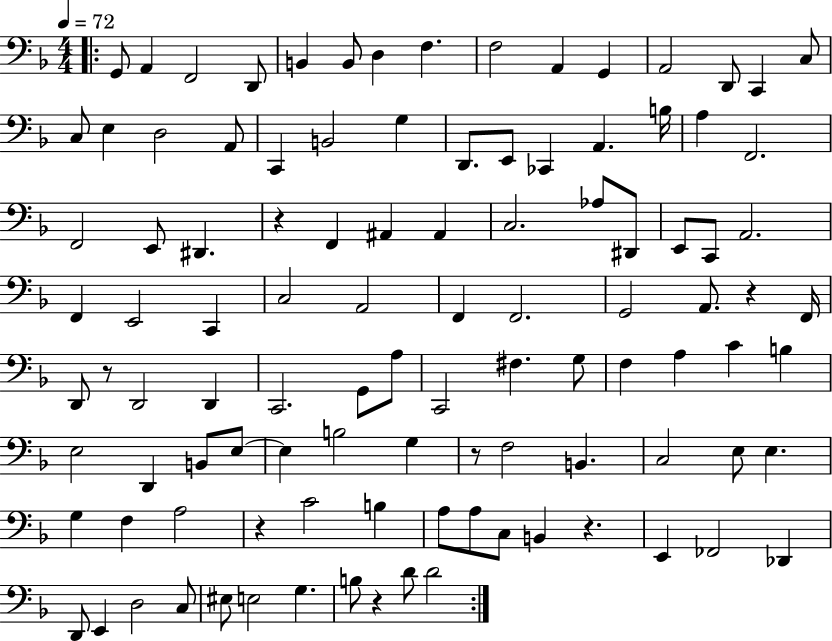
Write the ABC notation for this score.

X:1
T:
M:4/4
L:1/8
Q:1/4=72
K:F clef=bass
|: G,, A,,2 F,,4 D,, | =B,,2 =B,, D,2 F,3 | F,4 A,,2 G,,2 | A,,4 D,, C,,2 C, |
C, E,2 D,4 A,, | C,,2 =B,,4 G,2 | D,,3/2 E,, _C,,2 A,,3 =B,/2 | A,2 F,,6 |
F,,4 E,, ^D,,3 | z2 F,,2 ^A,,2 ^A,,2 | C,6 _A, ^D,, | E,, C,, A,,6 |
F,,2 E,,4 C,,2 | C,4 A,,4 | F,,2 F,,6 | G,,4 A,,3/2 z2 F,,/2 |
D,, z D,,4 D,,2 | C,,6 G,, A, | C,,4 ^F,3 G, | F,2 A,2 C2 =B,2 |
E,4 D,,2 =B,, E,- | E,2 =B,4 G,2 | z F,4 =B,,3 | C,4 E, E,3 |
G,2 F,2 A,4 | z2 C4 =B,2 | A, A, C, =B,,2 z3 | E,,2 _F,,4 _D,,2 |
D,, E,,2 D,4 C, | ^E, =E,4 G,3 | =B, z2 D D4 :|